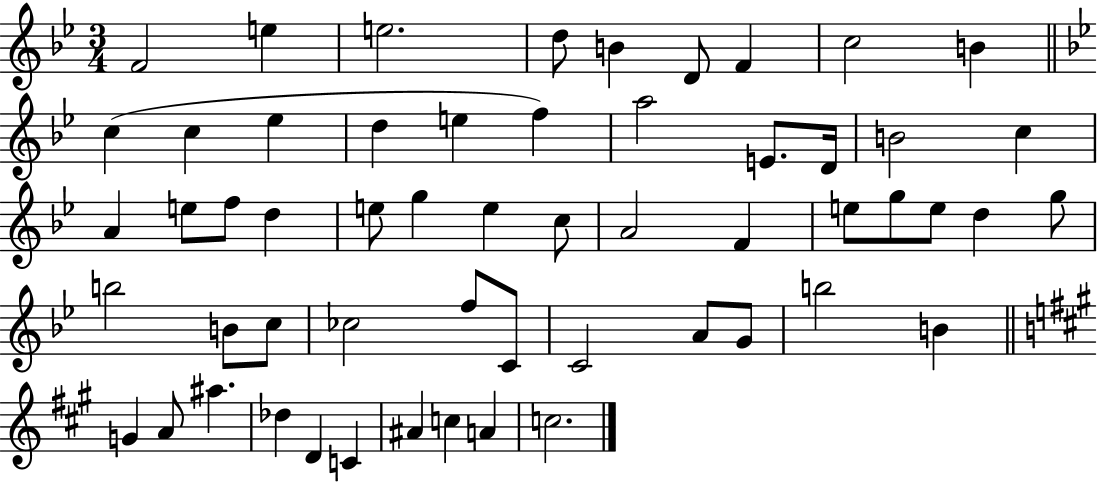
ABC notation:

X:1
T:
M:3/4
L:1/8
K:Bb
F4 =e2 | =e6 | d =B2 D F2 | c4 =B2 ||
K:Bb
(c2 c2 e2 | d2 =e2 f2) | a4 =E3/2 D/2 | =B4 c2 |
A2 =e f d2 | =e g2 =e2 c | A4 F2 | =e g =e d2 g |
=b4 =B c | _c4 f =C | C4 A G | =b4 =B2 ||
K:A
=G2 A ^a3 | _d2 =D2 =C2 | ^A2 =c2 =A2 | =c6 |]